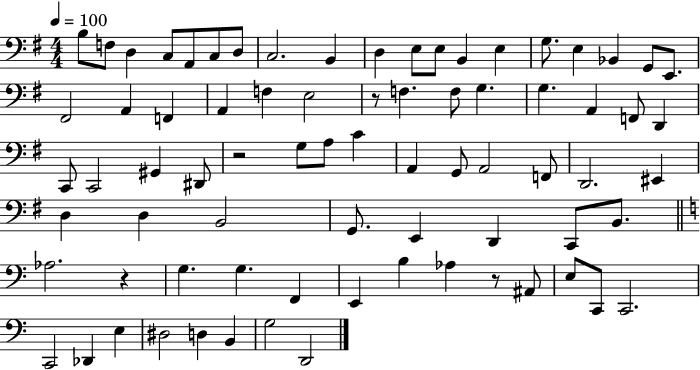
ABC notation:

X:1
T:
M:4/4
L:1/8
Q:1/4=100
K:G clef=bass
B, =F, D,2 C, A,, C, D, | C,6 B,,2 | D,2 E, E, B,,2 E,2 | G,3/2 E,2 _B,,2 G,, E,,3/2 |
F,,4 A,,2 =F,,2 | A,,2 =F,2 E,4 | z =F,3 =F, G,3 | G,3 A,,2 =F,, D,,2 |
C,, C,,4 ^G,,2 ^D,, | z4 G, A, C2 | A,,2 G,, A,,4 =F,, | D,,6 ^E,,2 |
D,2 D,2 B,,4 | G,,3/2 E,,2 D,,2 C,, B,,3/2 ||
K:C clef=bass
_A,6 z2 | G,3 G,3 F,,2 | E,,2 B,2 _A,2 z ^A,, | E, C,, C,,6 |
C,,4 _D,,2 E,2 | ^D,4 =D,2 B,,2 | G,4 D,,4 |]